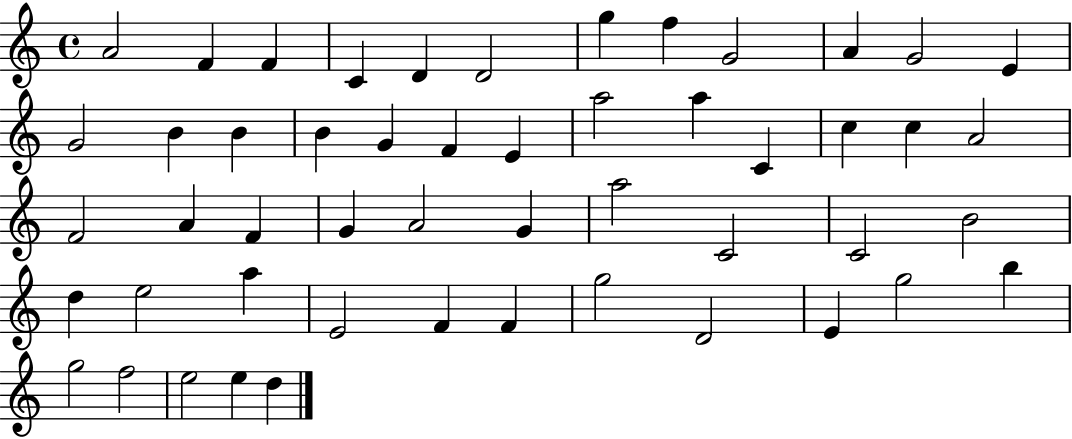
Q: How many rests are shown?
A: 0